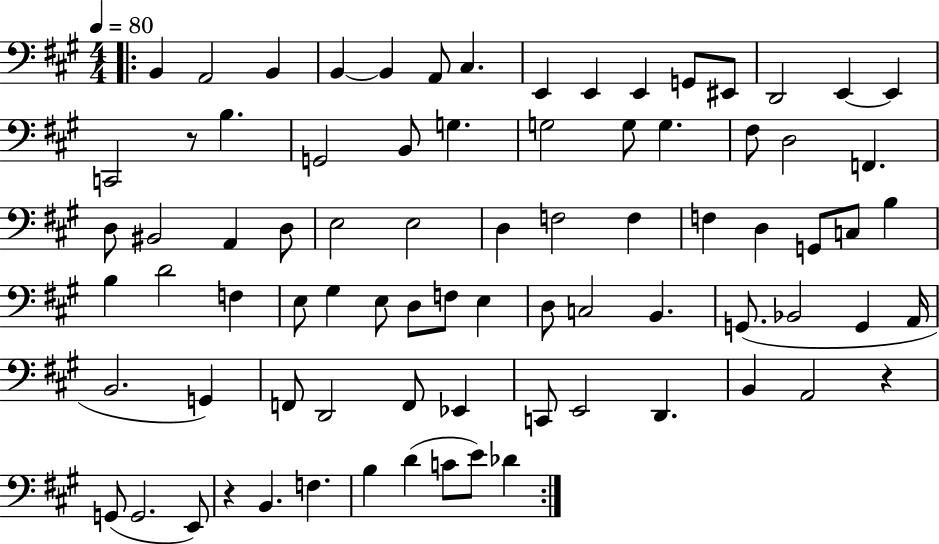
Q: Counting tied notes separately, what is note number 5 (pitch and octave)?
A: B2